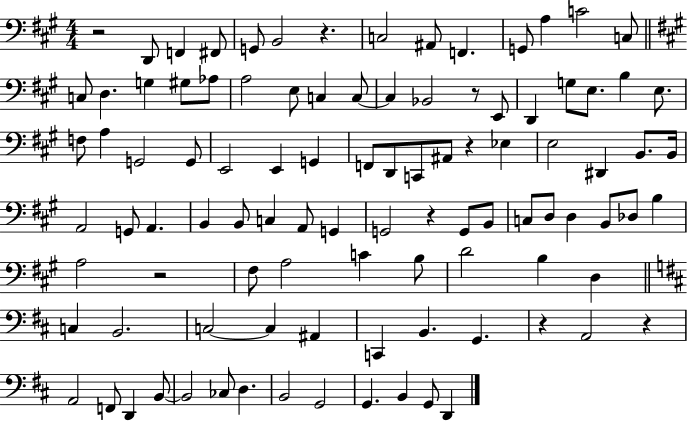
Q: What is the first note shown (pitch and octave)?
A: D2